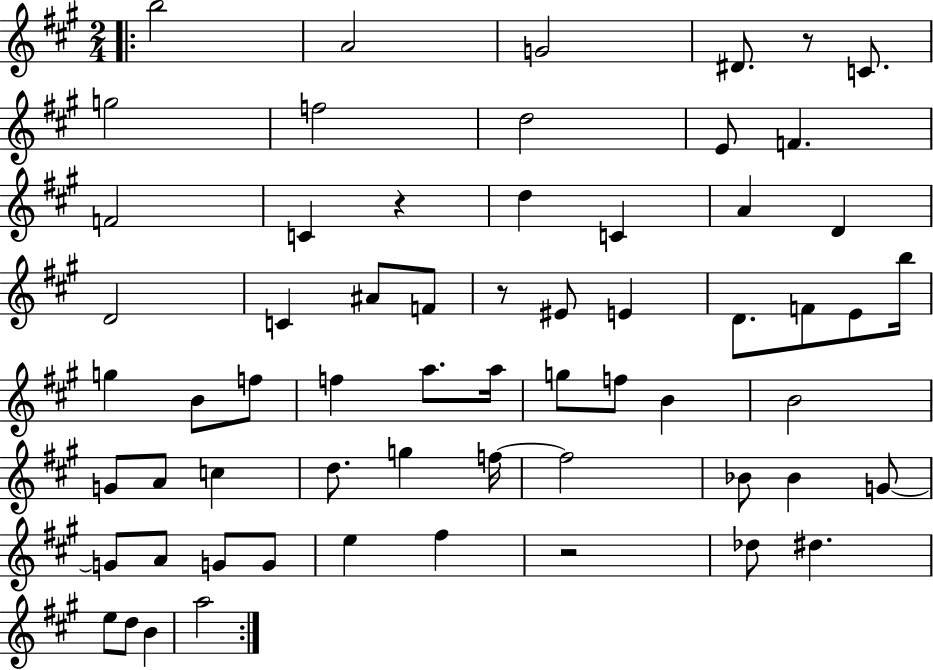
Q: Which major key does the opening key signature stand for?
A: A major